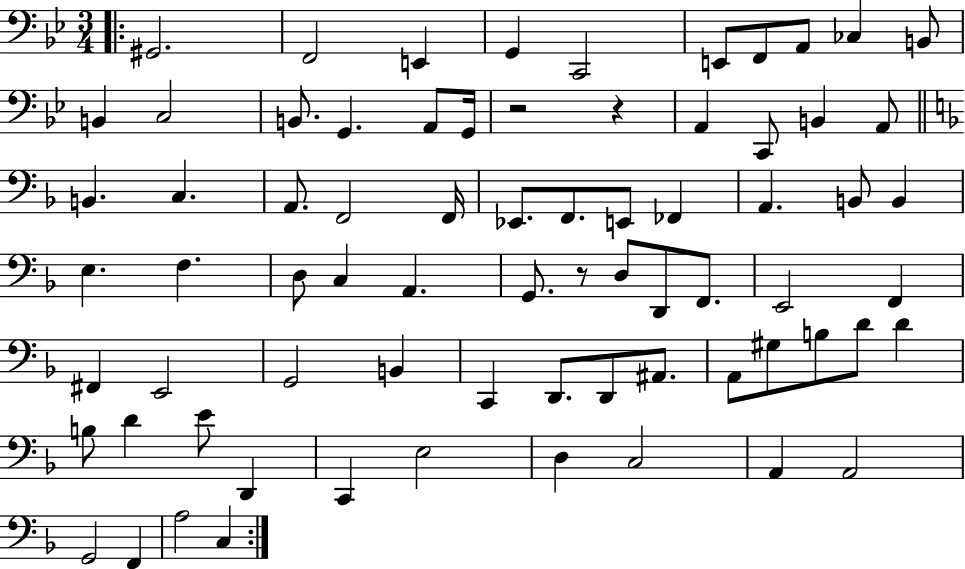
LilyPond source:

{
  \clef bass
  \numericTimeSignature
  \time 3/4
  \key bes \major
  \repeat volta 2 { \bar ".|:" gis,2. | f,2 e,4 | g,4 c,2 | e,8 f,8 a,8 ces4 b,8 | \break b,4 c2 | b,8. g,4. a,8 g,16 | r2 r4 | a,4 c,8 b,4 a,8 | \break \bar "||" \break \key f \major b,4. c4. | a,8. f,2 f,16 | ees,8. f,8. e,8 fes,4 | a,4. b,8 b,4 | \break e4. f4. | d8 c4 a,4. | g,8. r8 d8 d,8 f,8. | e,2 f,4 | \break fis,4 e,2 | g,2 b,4 | c,4 d,8. d,8 ais,8. | a,8 gis8 b8 d'8 d'4 | \break b8 d'4 e'8 d,4 | c,4 e2 | d4 c2 | a,4 a,2 | \break g,2 f,4 | a2 c4 | }
}